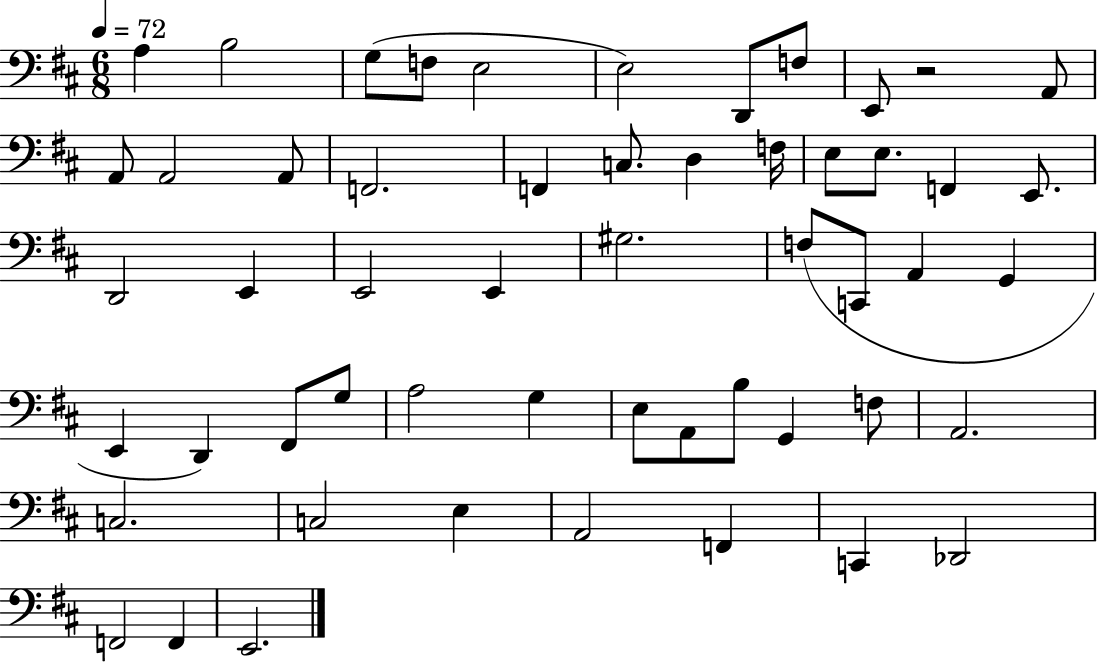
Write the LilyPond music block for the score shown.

{
  \clef bass
  \numericTimeSignature
  \time 6/8
  \key d \major
  \tempo 4 = 72
  a4 b2 | g8( f8 e2 | e2) d,8 f8 | e,8 r2 a,8 | \break a,8 a,2 a,8 | f,2. | f,4 c8. d4 f16 | e8 e8. f,4 e,8. | \break d,2 e,4 | e,2 e,4 | gis2. | f8( c,8 a,4 g,4 | \break e,4 d,4) fis,8 g8 | a2 g4 | e8 a,8 b8 g,4 f8 | a,2. | \break c2. | c2 e4 | a,2 f,4 | c,4 des,2 | \break f,2 f,4 | e,2. | \bar "|."
}